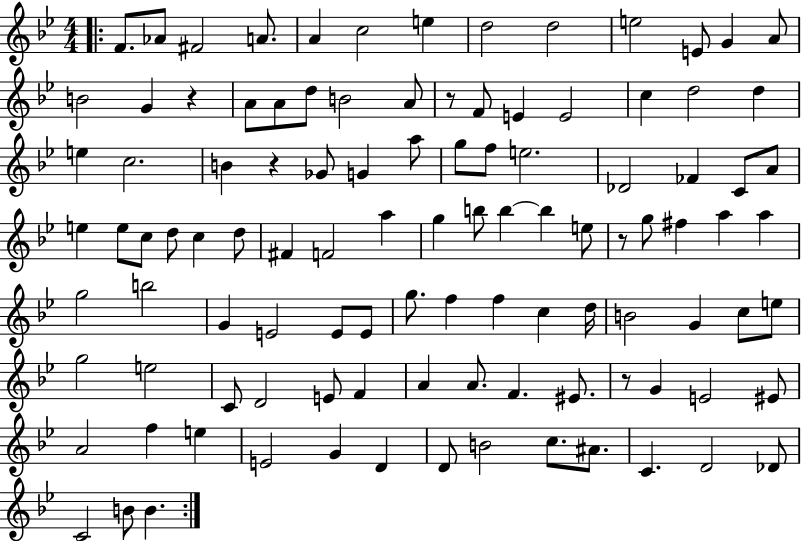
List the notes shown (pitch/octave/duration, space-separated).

F4/e. Ab4/e F#4/h A4/e. A4/q C5/h E5/q D5/h D5/h E5/h E4/e G4/q A4/e B4/h G4/q R/q A4/e A4/e D5/e B4/h A4/e R/e F4/e E4/q E4/h C5/q D5/h D5/q E5/q C5/h. B4/q R/q Gb4/e G4/q A5/e G5/e F5/e E5/h. Db4/h Fb4/q C4/e A4/e E5/q E5/e C5/e D5/e C5/q D5/e F#4/q F4/h A5/q G5/q B5/e B5/q B5/q E5/e R/e G5/e F#5/q A5/q A5/q G5/h B5/h G4/q E4/h E4/e E4/e G5/e. F5/q F5/q C5/q D5/s B4/h G4/q C5/e E5/e G5/h E5/h C4/e D4/h E4/e F4/q A4/q A4/e. F4/q. E#4/e. R/e G4/q E4/h E#4/e A4/h F5/q E5/q E4/h G4/q D4/q D4/e B4/h C5/e. A#4/e. C4/q. D4/h Db4/e C4/h B4/e B4/q.